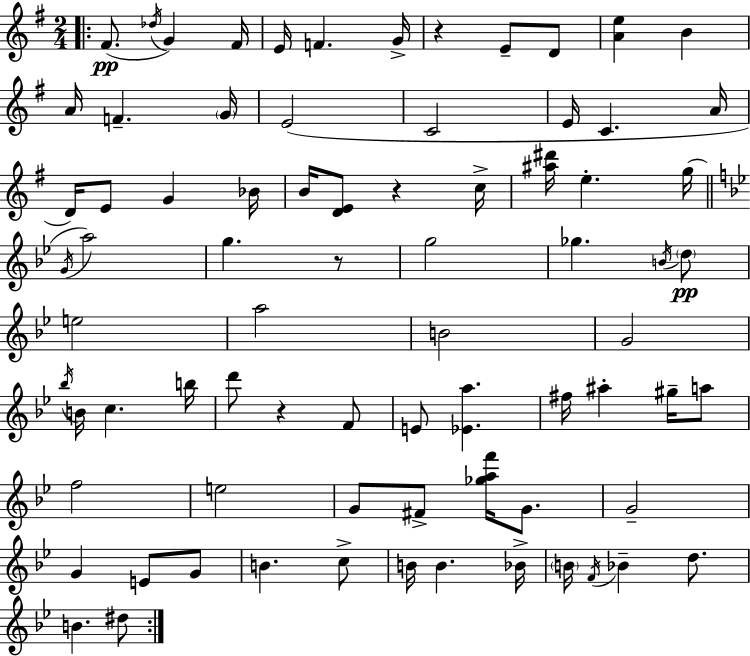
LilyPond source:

{
  \clef treble
  \numericTimeSignature
  \time 2/4
  \key g \major
  \repeat volta 2 { \bar ".|:" fis'8.(\pp \acciaccatura { des''16 } g'4) fis'16 | e'16 f'4. g'16-> | r4 e'8-- d'8 | <a' e''>4 b'4 | \break a'16 f'4.-- \parenthesize g'16 | e'2( | c'2 | e'16 c'4. a'16 | \break d'16) e'8 g'4 bes'16 | b'16 <d' e'>8 r4 c''16-> | <ais'' dis'''>16 e''4.-. g''16( | \bar "||" \break \key g \minor \acciaccatura { g'16 } a''2) | g''4. r8 | g''2 | ges''4. \acciaccatura { b'16 } \parenthesize d''8\pp | \break e''2 | a''2 | b'2 | g'2 | \break \acciaccatura { bes''16 } b'16 c''4. b''16 | d'''8 r4 f'8 | e'8 <ees' a''>4. | fis''16 ais''4-. gis''16-- a''8 | \break f''2 | e''2 | g'8 fis'8-> <ges'' a'' f'''>16 g'8. | g'2-- | \break g'4 e'8 g'8 | b'4. c''8-> | b'16 b'4. bes'16-> | \parenthesize b'16 \acciaccatura { f'16 } bes'4-- d''8. | \break b'4. dis''8 | }
}